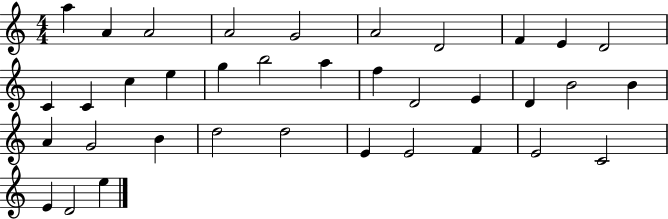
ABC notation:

X:1
T:
M:4/4
L:1/8
K:C
a2 A2 A4 | A4 G4 | A4 D4 | F2 E2 D4 |
C2 C2 c2 e2 | g2 b4 a2 | f2 D4 E2 | D2 B4 B2 |
A2 G4 B2 | d4 d4 | E2 E4 F2 | E4 C4 |
E2 D4 e2 |]